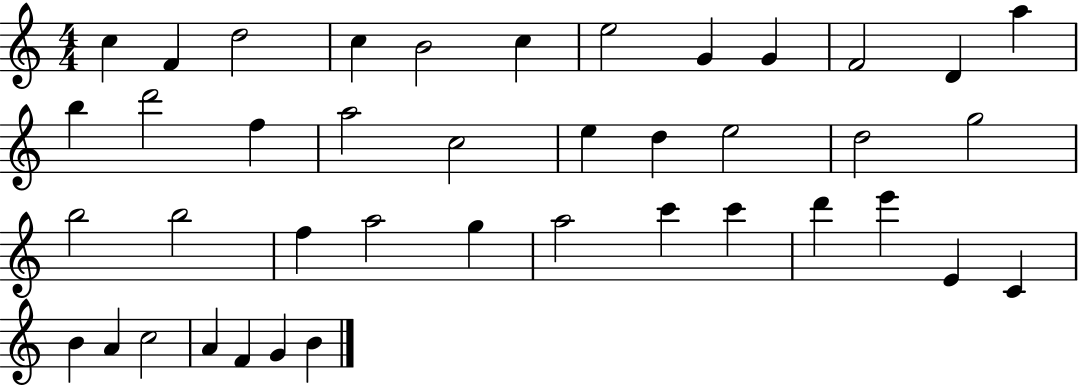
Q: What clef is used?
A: treble